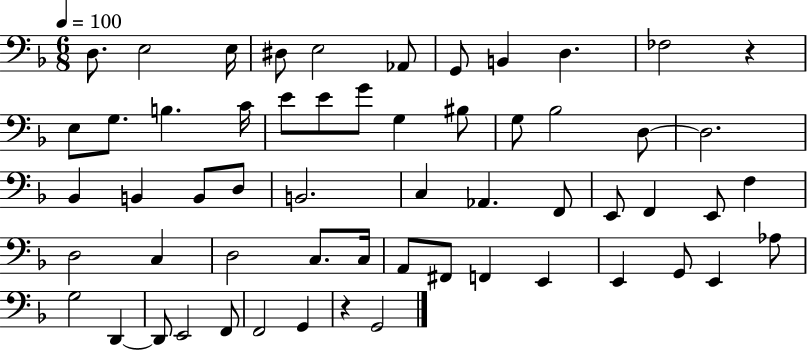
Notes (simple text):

D3/e. E3/h E3/s D#3/e E3/h Ab2/e G2/e B2/q D3/q. Fb3/h R/q E3/e G3/e. B3/q. C4/s E4/e E4/e G4/e G3/q B#3/e G3/e Bb3/h D3/e D3/h. Bb2/q B2/q B2/e D3/e B2/h. C3/q Ab2/q. F2/e E2/e F2/q E2/e F3/q D3/h C3/q D3/h C3/e. C3/s A2/e F#2/e F2/q E2/q E2/q G2/e E2/q Ab3/e G3/h D2/q D2/e E2/h F2/e F2/h G2/q R/q G2/h